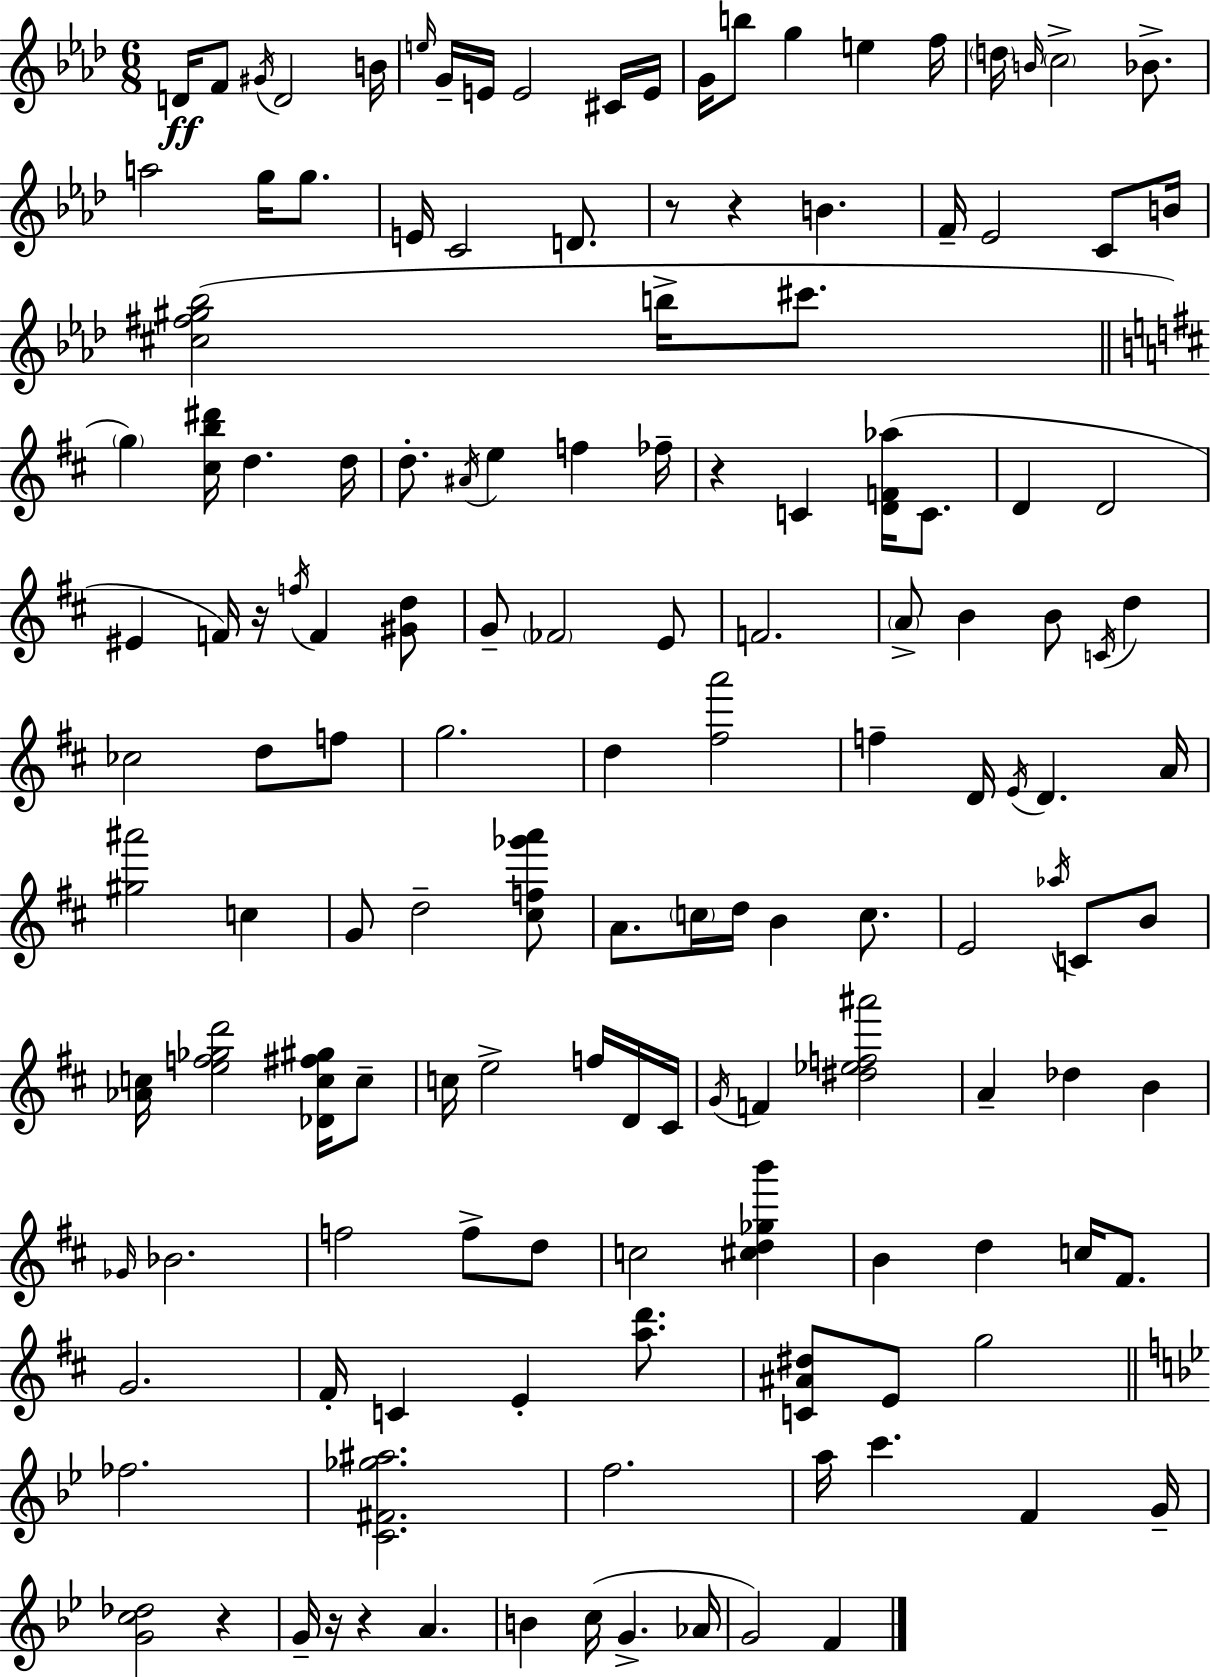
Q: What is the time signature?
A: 6/8